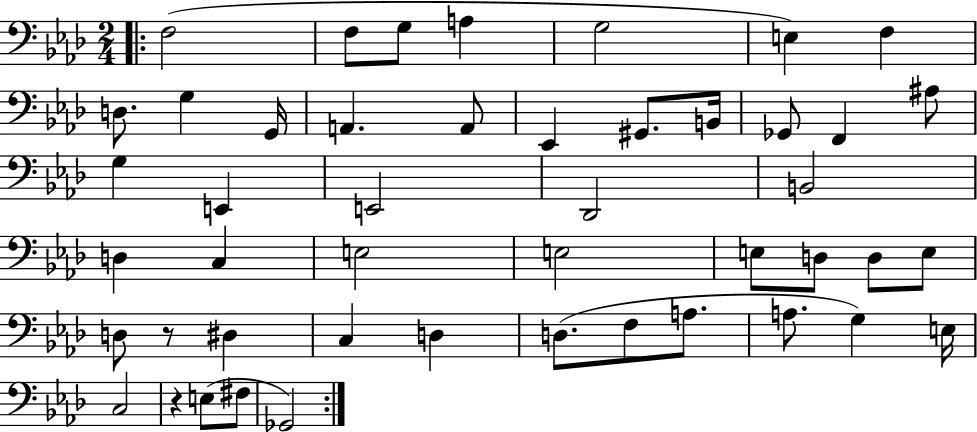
F3/h F3/e G3/e A3/q G3/h E3/q F3/q D3/e. G3/q G2/s A2/q. A2/e Eb2/q G#2/e. B2/s Gb2/e F2/q A#3/e G3/q E2/q E2/h Db2/h B2/h D3/q C3/q E3/h E3/h E3/e D3/e D3/e E3/e D3/e R/e D#3/q C3/q D3/q D3/e. F3/e A3/e. A3/e. G3/q E3/s C3/h R/q E3/e F#3/e Gb2/h